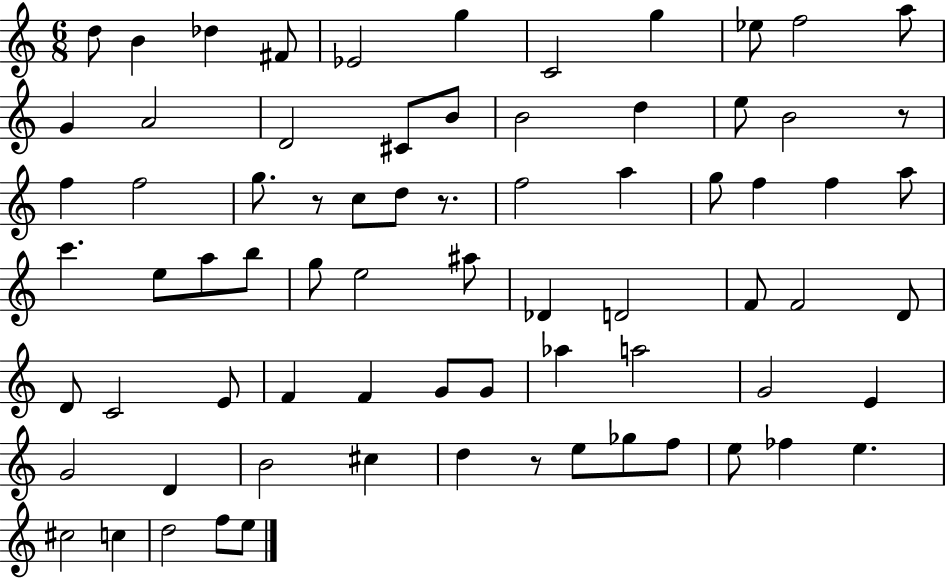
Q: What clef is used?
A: treble